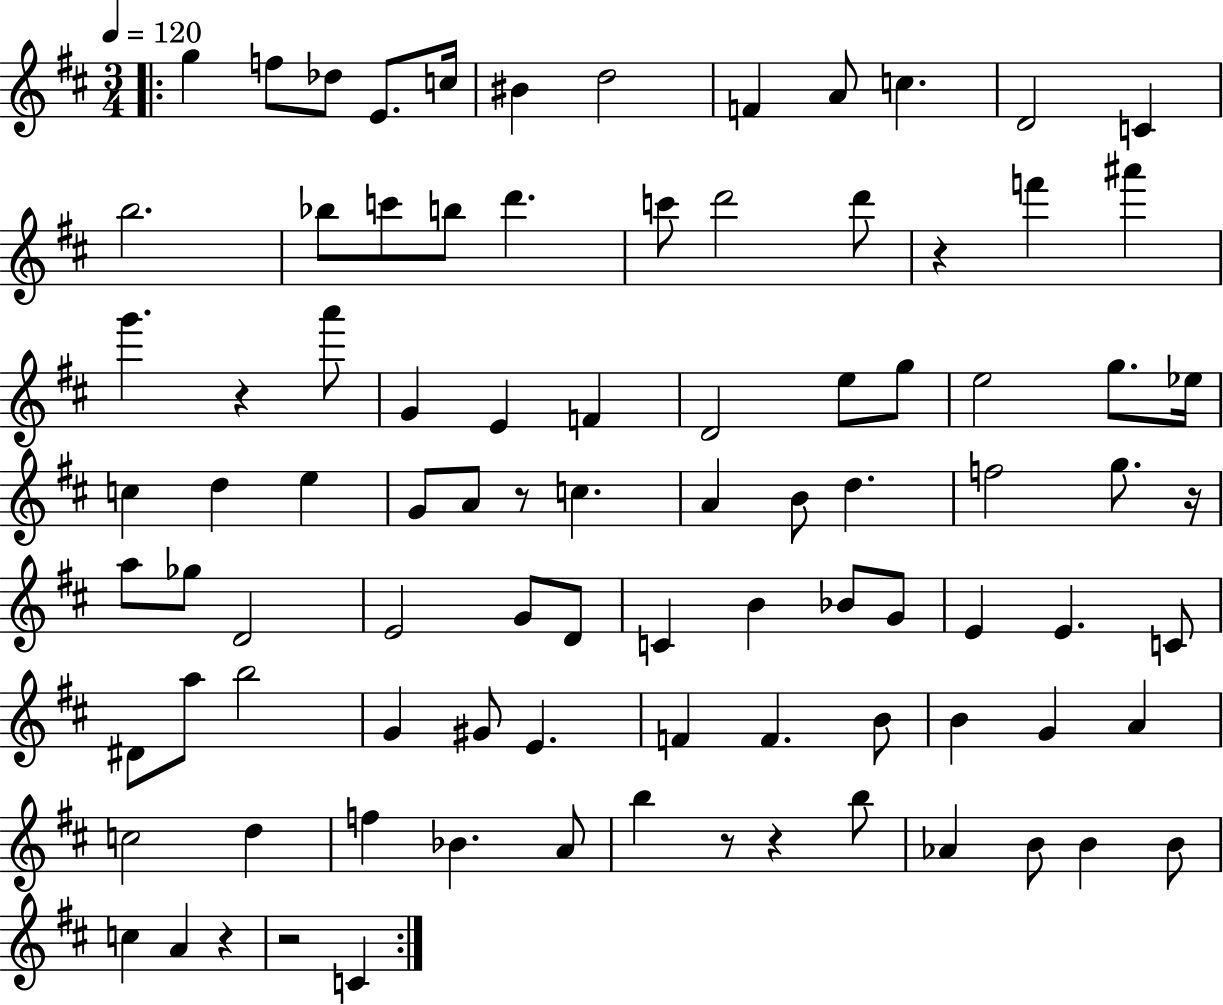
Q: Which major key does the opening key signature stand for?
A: D major